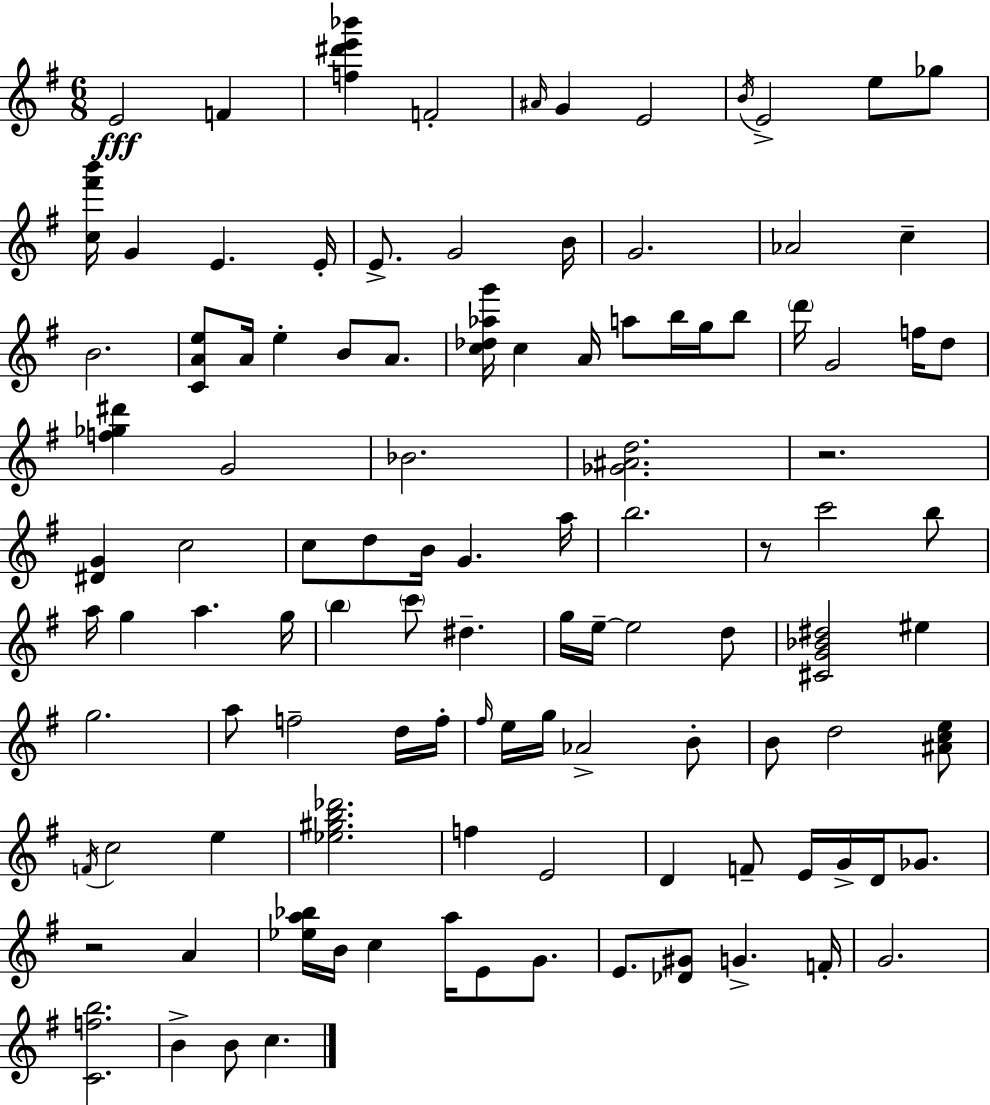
E4/h F4/q [F5,D#6,E6,Bb6]/q F4/h {A#4/s} G4/q E4/h {B4/s} E4/h E5/e Gb5/e [C5,F#6,B6]/s G4/q E4/q. E4/s E4/e. G4/h B4/s G4/h. Ab4/h C5/q B4/h. [C4,A4,E5]/e A4/s E5/q B4/e A4/e. [C5,Db5,Ab5,G6]/s C5/q A4/s A5/e B5/s G5/s B5/e D6/s G4/h F5/s D5/e [F5,Gb5,D#6]/q G4/h Bb4/h. [Gb4,A#4,D5]/h. R/h. [D#4,G4]/q C5/h C5/e D5/e B4/s G4/q. A5/s B5/h. R/e C6/h B5/e A5/s G5/q A5/q. G5/s B5/q C6/e D#5/q. G5/s E5/s E5/h D5/e [C#4,G4,Bb4,D#5]/h E#5/q G5/h. A5/e F5/h D5/s F5/s {F#5/s} E5/s G5/s Ab4/h B4/e B4/e D5/h [A#4,C5,E5]/e {F4/s} C5/h E5/q [Eb5,G#5,B5,Db6]/h. F5/q E4/h D4/q F4/e E4/s G4/s D4/s Gb4/e. R/h A4/q [Eb5,A5,Bb5]/s B4/s C5/q A5/s E4/e G4/e. E4/e. [Db4,G#4]/e G4/q. F4/s G4/h. [C4,F5,B5]/h. B4/q B4/e C5/q.